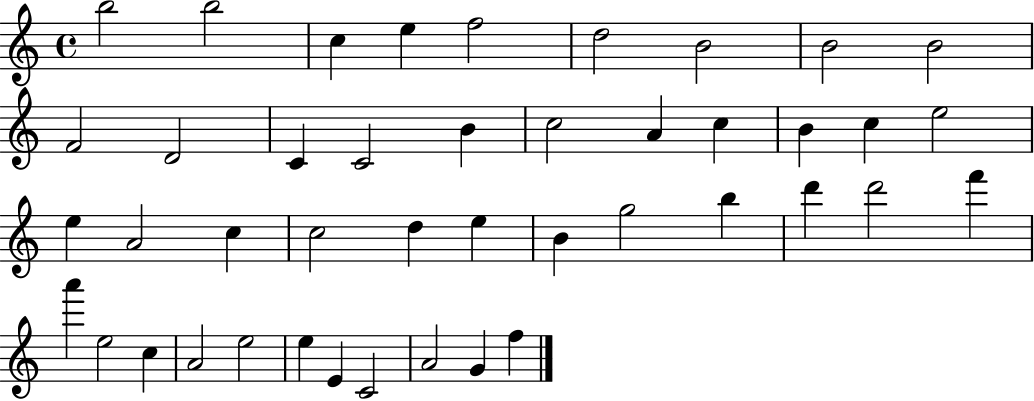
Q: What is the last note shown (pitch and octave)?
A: F5